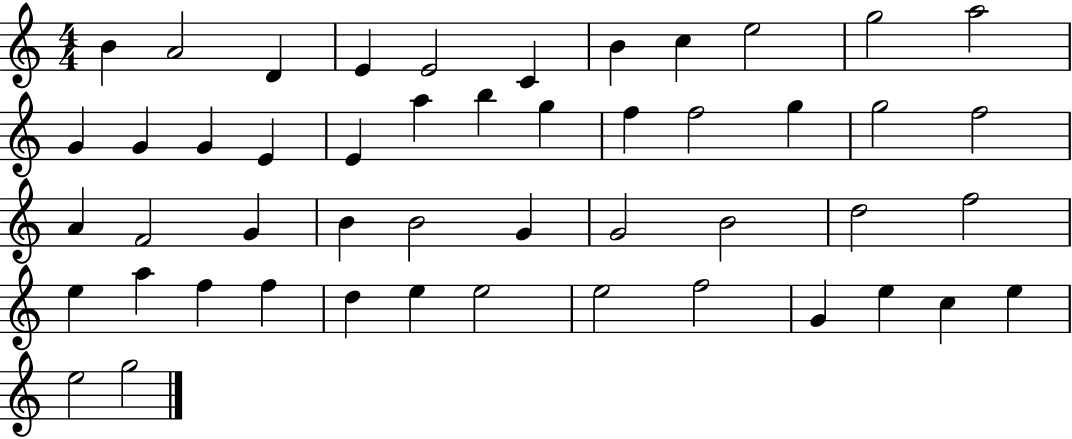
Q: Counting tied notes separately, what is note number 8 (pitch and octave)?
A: C5